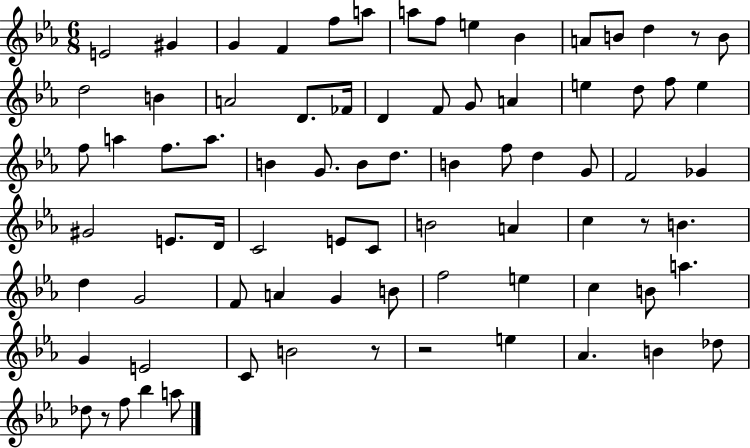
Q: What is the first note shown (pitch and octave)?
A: E4